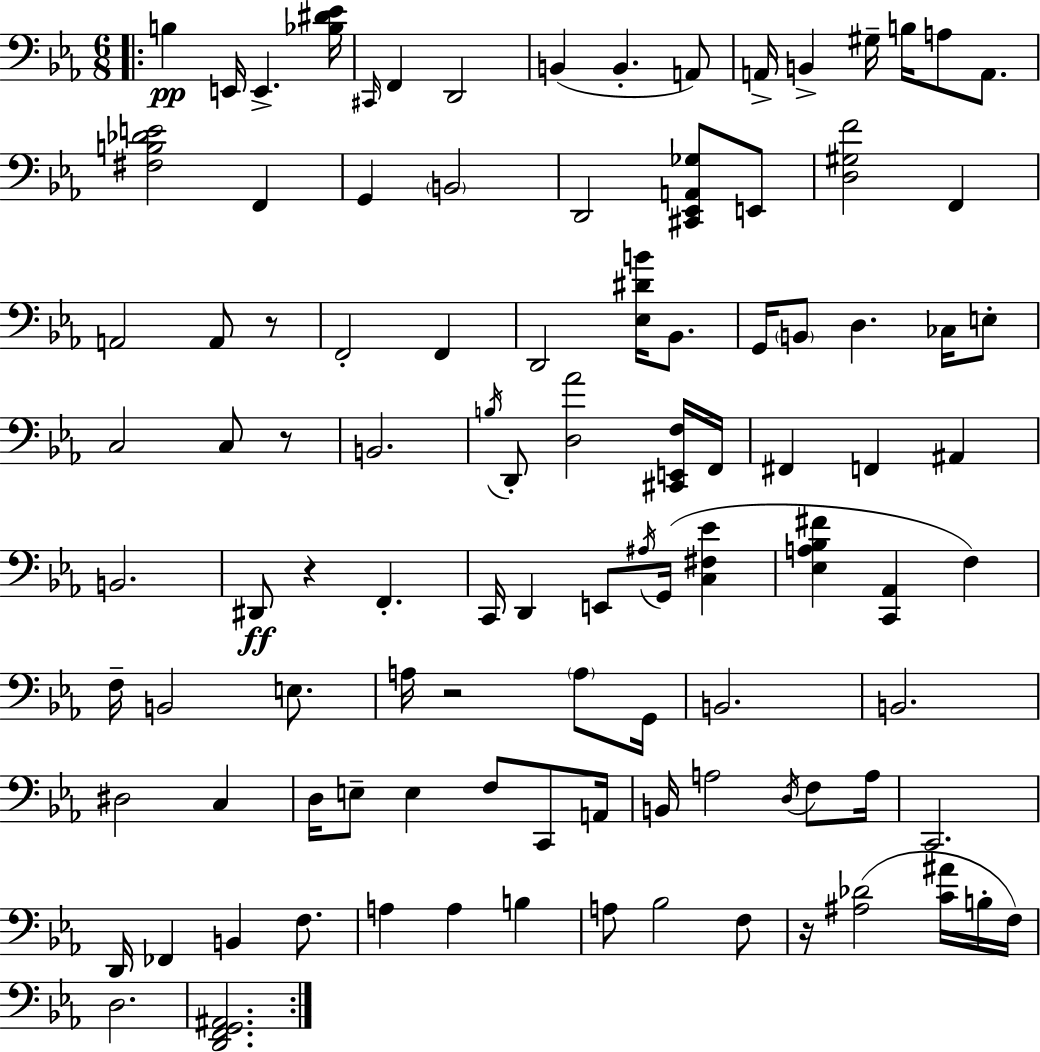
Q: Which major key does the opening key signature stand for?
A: Eb major